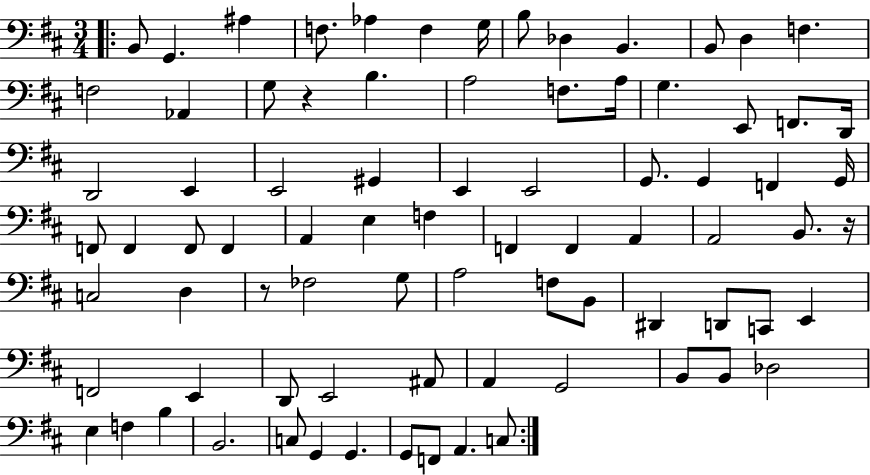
{
  \clef bass
  \numericTimeSignature
  \time 3/4
  \key d \major
  \repeat volta 2 { \bar ".|:" b,8 g,4. ais4 | f8. aes4 f4 g16 | b8 des4 b,4. | b,8 d4 f4. | \break f2 aes,4 | g8 r4 b4. | a2 f8. a16 | g4. e,8 f,8. d,16 | \break d,2 e,4 | e,2 gis,4 | e,4 e,2 | g,8. g,4 f,4 g,16 | \break f,8 f,4 f,8 f,4 | a,4 e4 f4 | f,4 f,4 a,4 | a,2 b,8. r16 | \break c2 d4 | r8 fes2 g8 | a2 f8 b,8 | dis,4 d,8 c,8 e,4 | \break f,2 e,4 | d,8 e,2 ais,8 | a,4 g,2 | b,8 b,8 des2 | \break e4 f4 b4 | b,2. | c8 g,4 g,4. | g,8 f,8 a,4. c8 | \break }
}